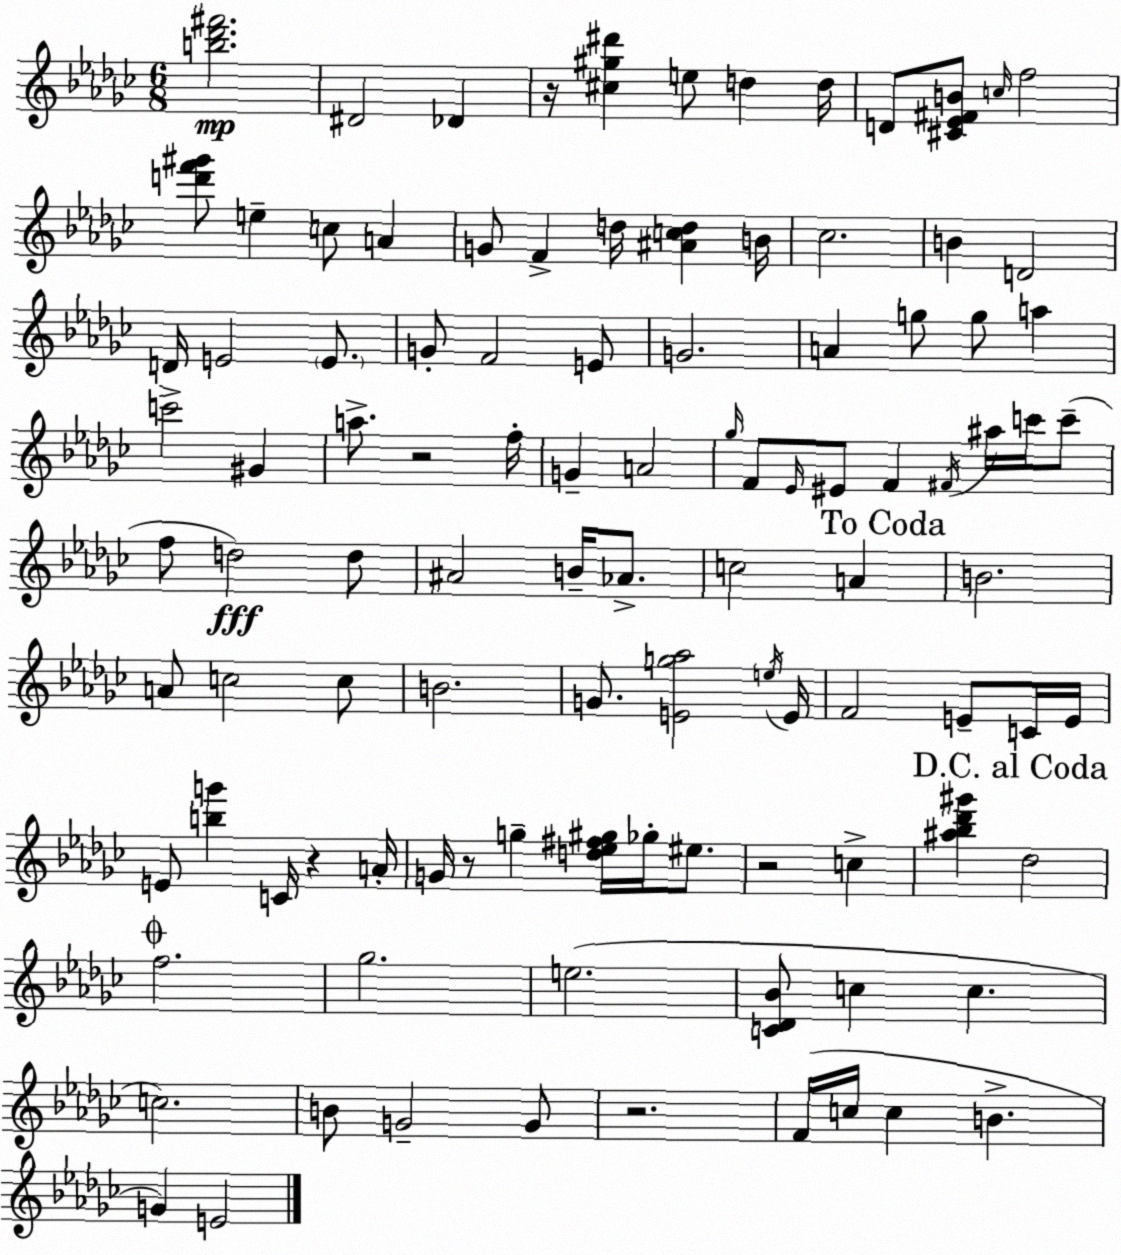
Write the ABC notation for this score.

X:1
T:
M:6/8
L:1/8
K:Ebm
!mp![=bd'^f']6 | ^D4 _D2 | z/2 [^c^g^d']2 =e =d2 =d/2 | =D [^CE^F=B] {=c/2} =f4 |
[=d'f'^g'] !tenuto!=e2 =c =A2 | =G !accent!F2 =d/2 [^A=c=d]2 =B/2 | c6 | =B2 =D4 |
=D/2 =E4 =E3/2 | .=G F4 =E | =G6 | =A2 =g =g =a2 |
!accent!=c'4 ^G2 | !accent!=a3/2 z4 .f/2 | !tenuto!=G2 =A4 | {g/2} F {E/2} ^E F2 {/^F/2} ^a/2 =c'/2 (!tenuto!=c' |
f !fff!=d4) =d | ^A4 !tenuto!=B/2 !accent!_A3/2 | =c4 =A2 "^To Coda"| =B6 |
=A =c4 =c | =B6 | =G3/2 [=E=ga]4 {/=e/2} =E/2 | F4 !tenuto!=E =C/2 =E/2 |
=E [=b=g']2 =C/2 z2 .=A/2 | =G/2 z !tenuto!=g2 [=de^f^g]/2 ._g/2 ^e3/2 | z4 !accent!=c2 | [^abd'^g']2 d4 "^D.C. al Coda"|
!coda!f6 | g6 | (=e6 | [=CDB] =c2 =c3 |
=c6) | =B !tenuto!=G4 =G | z6 | (F/2 =c/2 =c2 !accent!=B3 |
=G2) =E4 |]